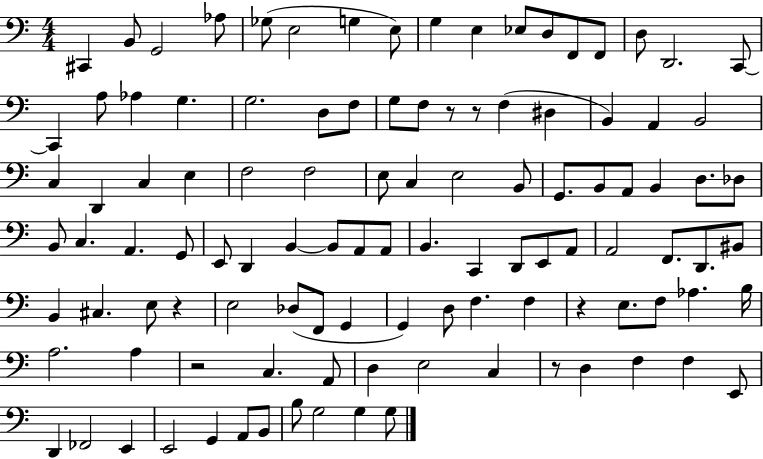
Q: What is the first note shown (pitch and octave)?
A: C#2